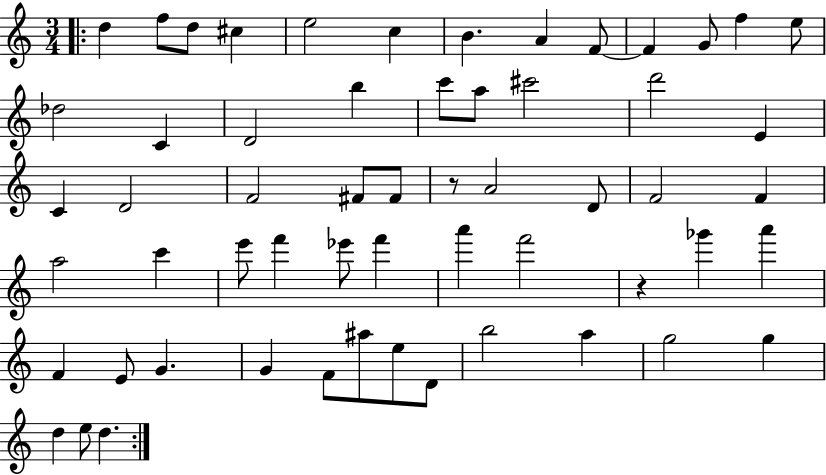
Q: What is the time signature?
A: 3/4